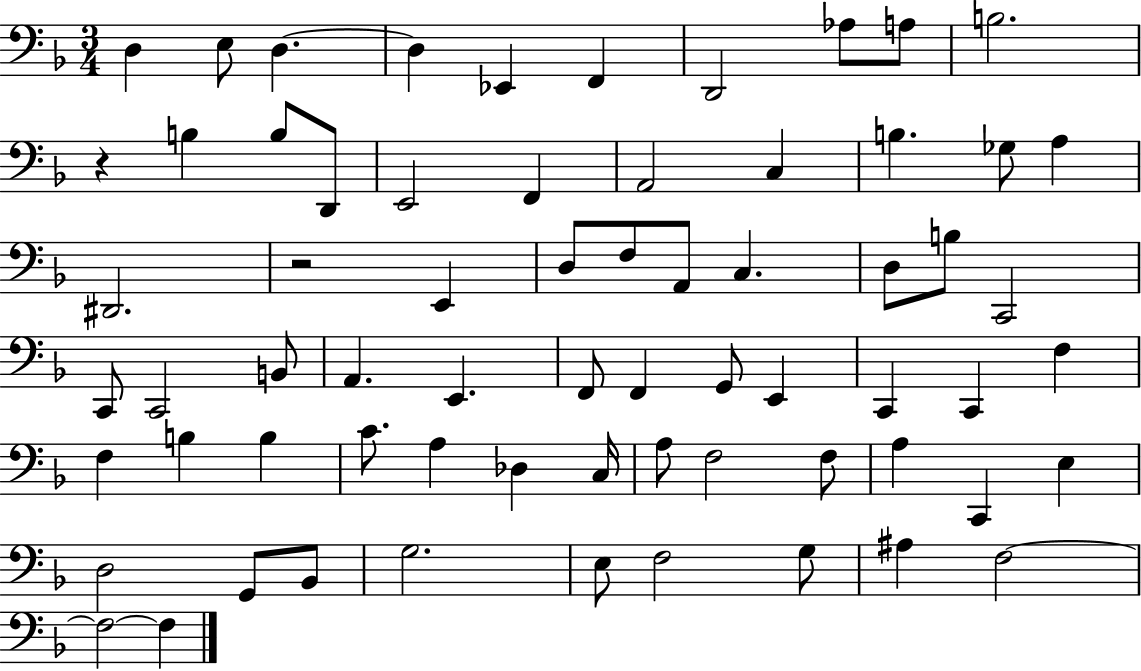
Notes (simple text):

D3/q E3/e D3/q. D3/q Eb2/q F2/q D2/h Ab3/e A3/e B3/h. R/q B3/q B3/e D2/e E2/h F2/q A2/h C3/q B3/q. Gb3/e A3/q D#2/h. R/h E2/q D3/e F3/e A2/e C3/q. D3/e B3/e C2/h C2/e C2/h B2/e A2/q. E2/q. F2/e F2/q G2/e E2/q C2/q C2/q F3/q F3/q B3/q B3/q C4/e. A3/q Db3/q C3/s A3/e F3/h F3/e A3/q C2/q E3/q D3/h G2/e Bb2/e G3/h. E3/e F3/h G3/e A#3/q F3/h F3/h F3/q